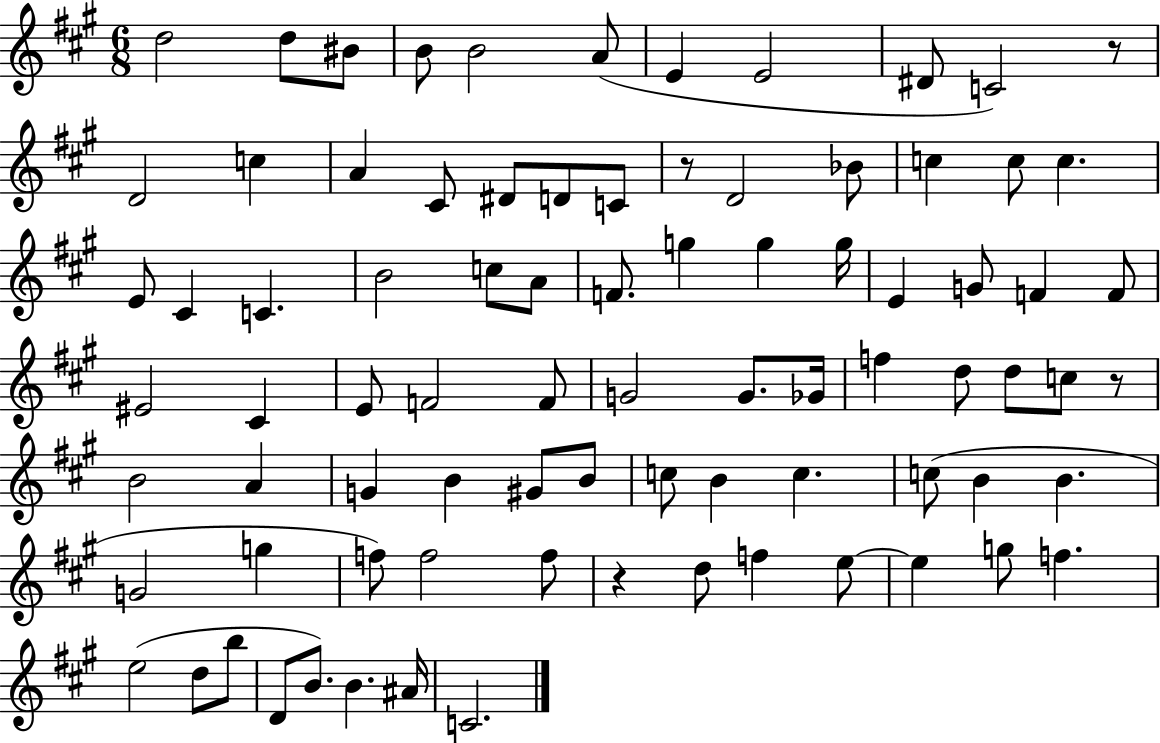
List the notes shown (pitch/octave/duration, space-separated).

D5/h D5/e B#4/e B4/e B4/h A4/e E4/q E4/h D#4/e C4/h R/e D4/h C5/q A4/q C#4/e D#4/e D4/e C4/e R/e D4/h Bb4/e C5/q C5/e C5/q. E4/e C#4/q C4/q. B4/h C5/e A4/e F4/e. G5/q G5/q G5/s E4/q G4/e F4/q F4/e E#4/h C#4/q E4/e F4/h F4/e G4/h G4/e. Gb4/s F5/q D5/e D5/e C5/e R/e B4/h A4/q G4/q B4/q G#4/e B4/e C5/e B4/q C5/q. C5/e B4/q B4/q. G4/h G5/q F5/e F5/h F5/e R/q D5/e F5/q E5/e E5/q G5/e F5/q. E5/h D5/e B5/e D4/e B4/e. B4/q. A#4/s C4/h.